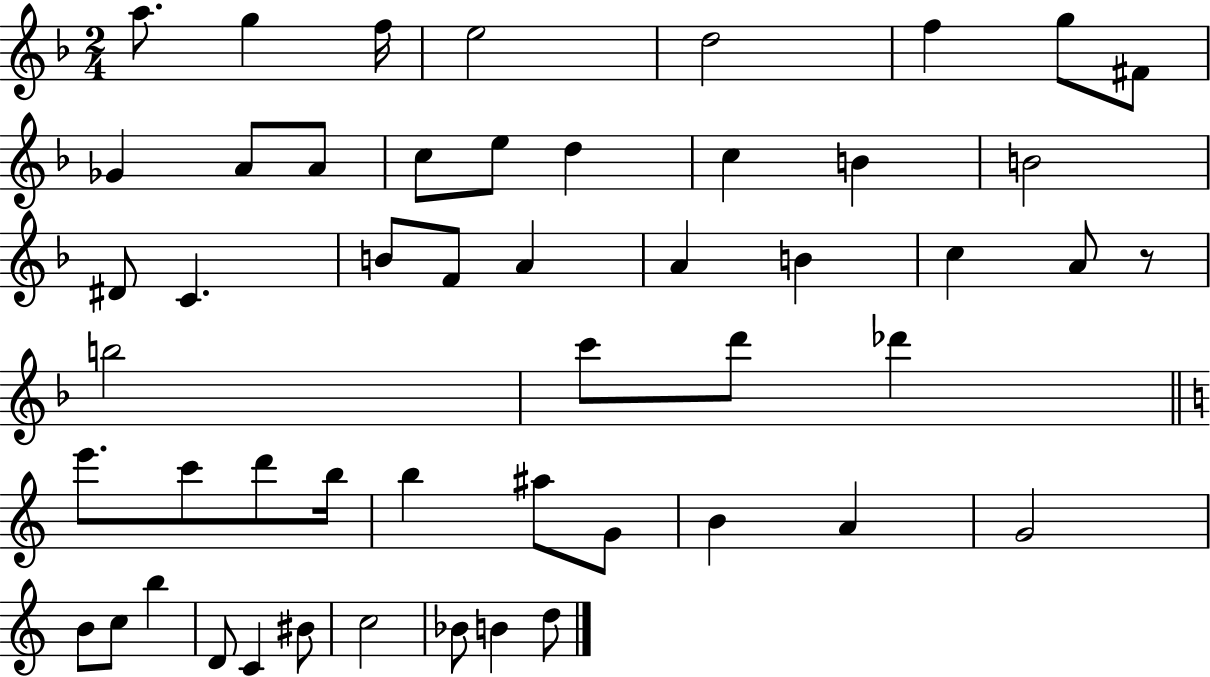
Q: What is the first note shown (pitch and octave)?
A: A5